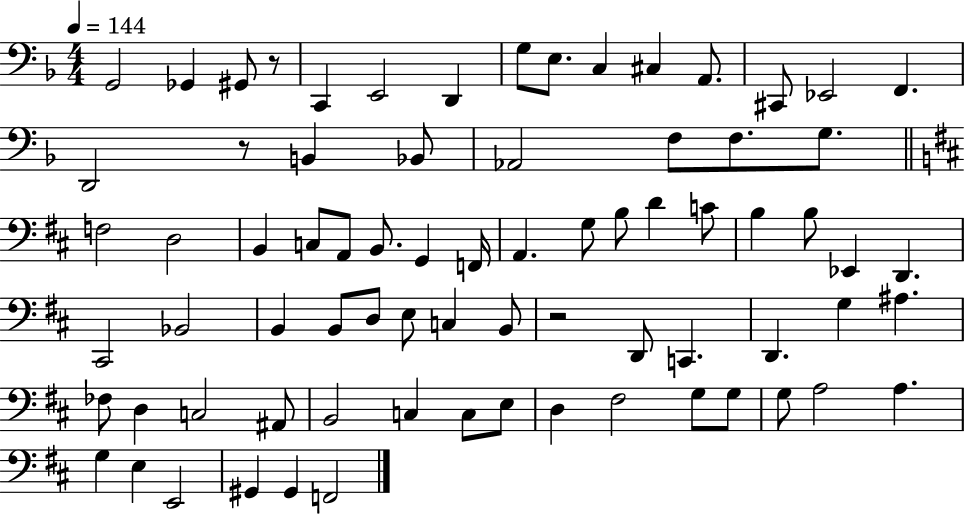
G2/h Gb2/q G#2/e R/e C2/q E2/h D2/q G3/e E3/e. C3/q C#3/q A2/e. C#2/e Eb2/h F2/q. D2/h R/e B2/q Bb2/e Ab2/h F3/e F3/e. G3/e. F3/h D3/h B2/q C3/e A2/e B2/e. G2/q F2/s A2/q. G3/e B3/e D4/q C4/e B3/q B3/e Eb2/q D2/q. C#2/h Bb2/h B2/q B2/e D3/e E3/e C3/q B2/e R/h D2/e C2/q. D2/q. G3/q A#3/q. Fb3/e D3/q C3/h A#2/e B2/h C3/q C3/e E3/e D3/q F#3/h G3/e G3/e G3/e A3/h A3/q. G3/q E3/q E2/h G#2/q G#2/q F2/h